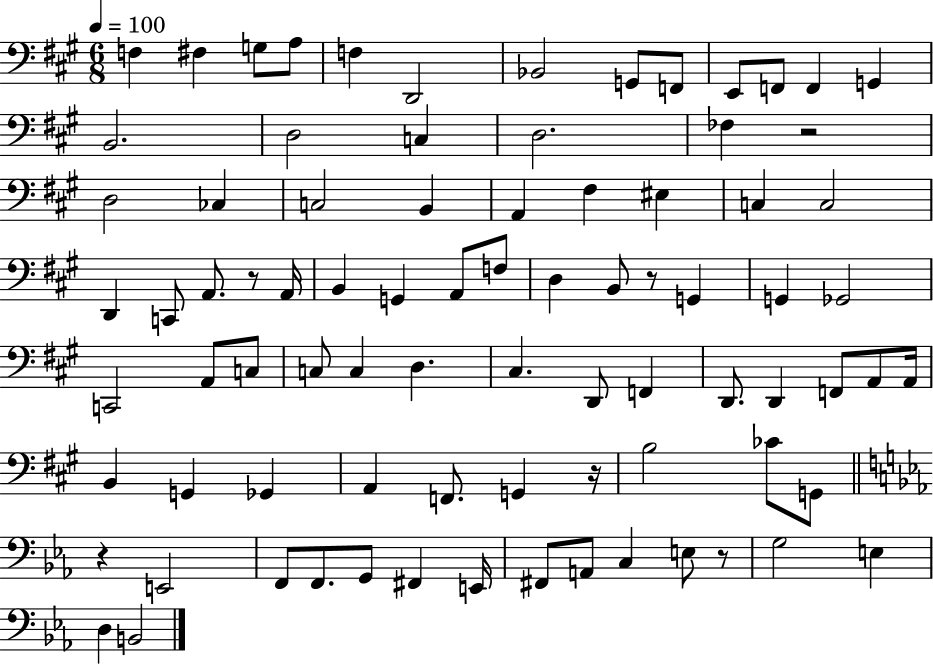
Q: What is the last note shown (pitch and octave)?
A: B2